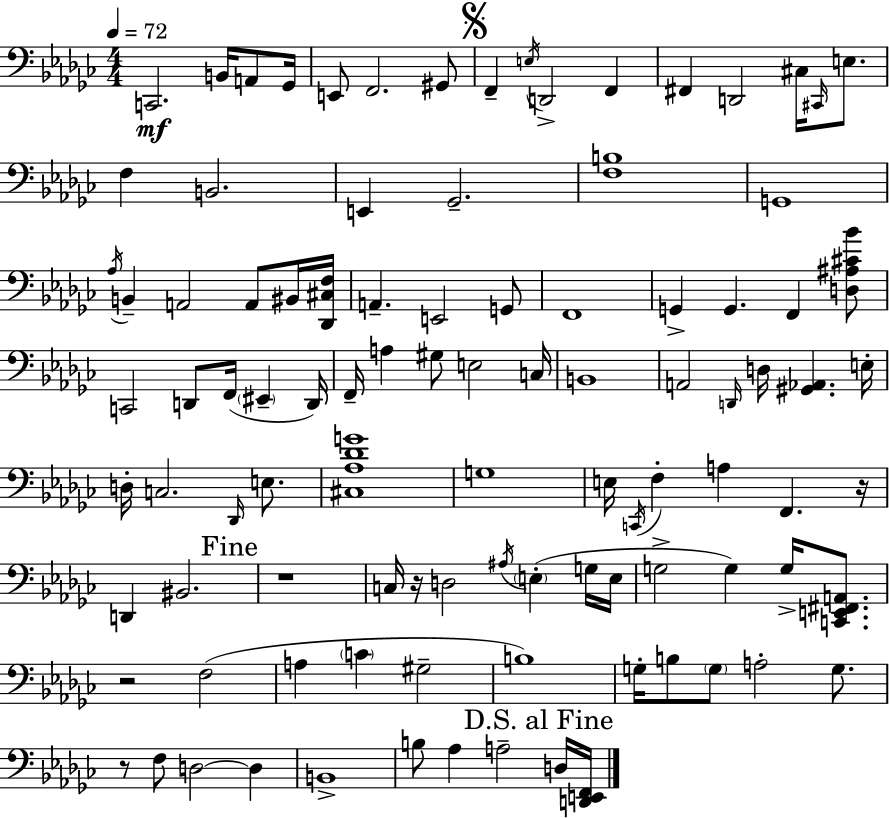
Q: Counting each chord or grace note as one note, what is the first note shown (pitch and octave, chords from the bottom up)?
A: C2